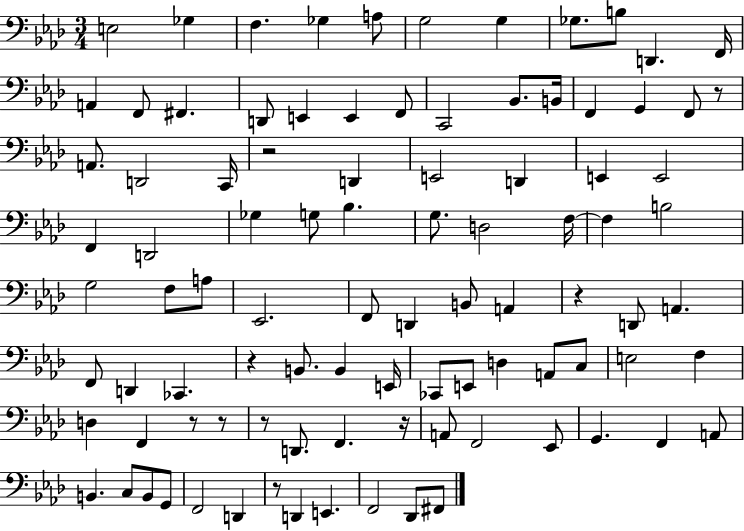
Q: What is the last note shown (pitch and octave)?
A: F#2